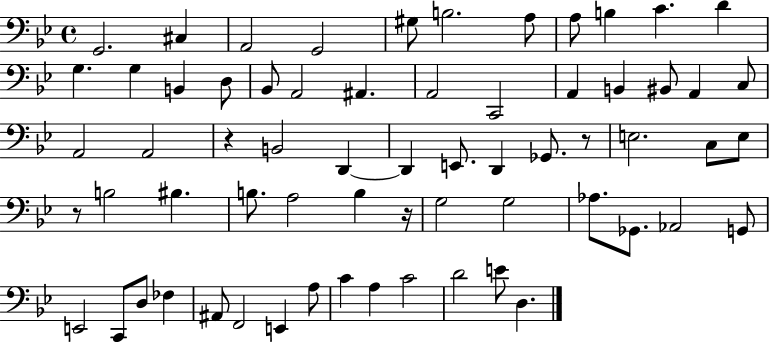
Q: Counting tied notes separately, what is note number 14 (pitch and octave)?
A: B2